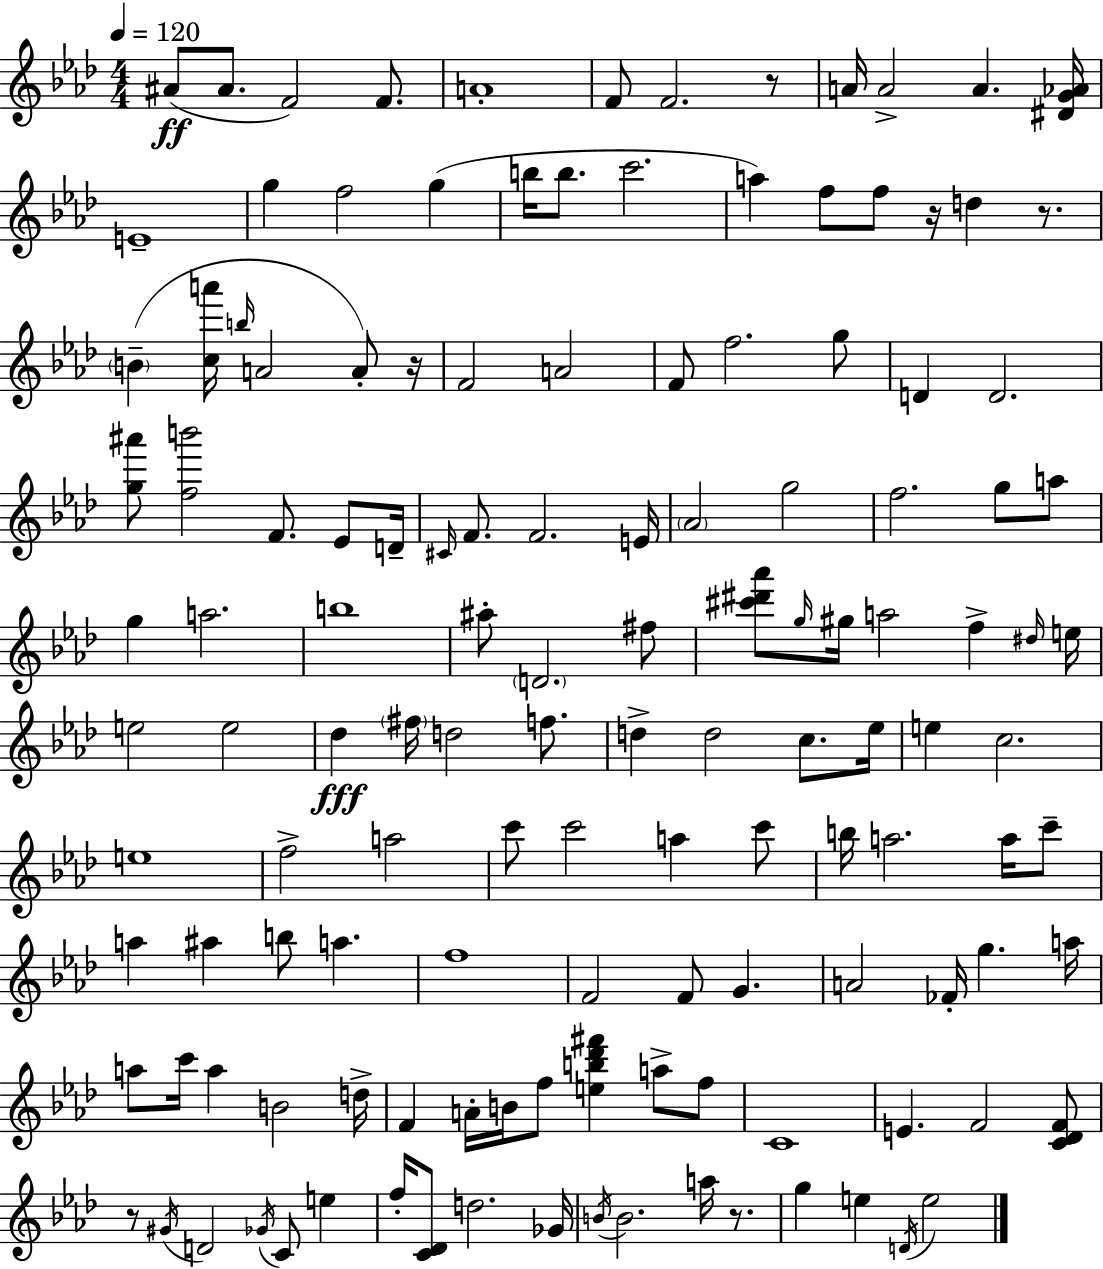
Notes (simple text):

A#4/e A#4/e. F4/h F4/e. A4/w F4/e F4/h. R/e A4/s A4/h A4/q. [D#4,G4,Ab4]/s E4/w G5/q F5/h G5/q B5/s B5/e. C6/h. A5/q F5/e F5/e R/s D5/q R/e. B4/q [C5,A6]/s {B5/s} A4/h A4/e R/s F4/h A4/h F4/e F5/h. G5/e D4/q D4/h. [G5,A#6]/e [F5,B6]/h F4/e. Eb4/e D4/s {C#4/s} F4/e. F4/h. E4/s Ab4/h G5/h F5/h. G5/e A5/e G5/q A5/h. B5/w A#5/e D4/h. F#5/e [C#6,D#6,Ab6]/e {G5/s} G#5/s A5/h F5/q {D#5/s} E5/s E5/h E5/h Db5/q F#5/s D5/h F5/e. D5/q D5/h C5/e. Eb5/s E5/q C5/h. E5/w F5/h A5/h C6/e C6/h A5/q C6/e B5/s A5/h. A5/s C6/e A5/q A#5/q B5/e A5/q. F5/w F4/h F4/e G4/q. A4/h Fb4/s G5/q. A5/s A5/e C6/s A5/q B4/h D5/s F4/q A4/s B4/s F5/e [E5,B5,Db6,F#6]/q A5/e F5/e C4/w E4/q. F4/h [C4,Db4,F4]/e R/e {G#4/s} D4/h {Gb4/s} C4/e E5/q F5/s [C4,Db4]/e D5/h. Gb4/s {B4/s} B4/h. A5/s R/e. G5/q E5/q {D4/s} E5/h